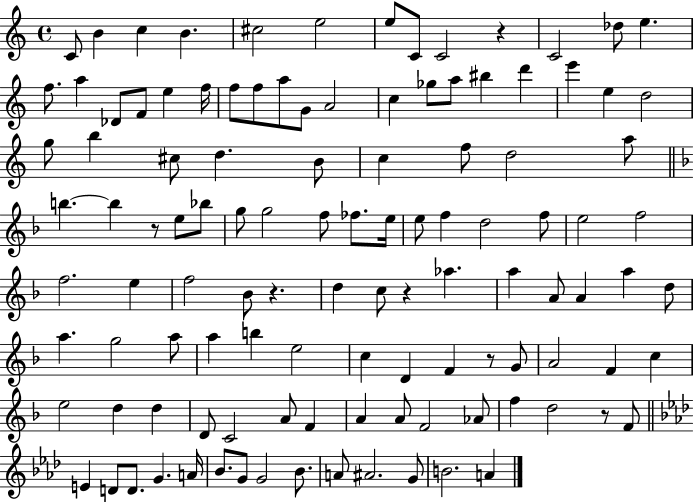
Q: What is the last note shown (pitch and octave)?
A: A4